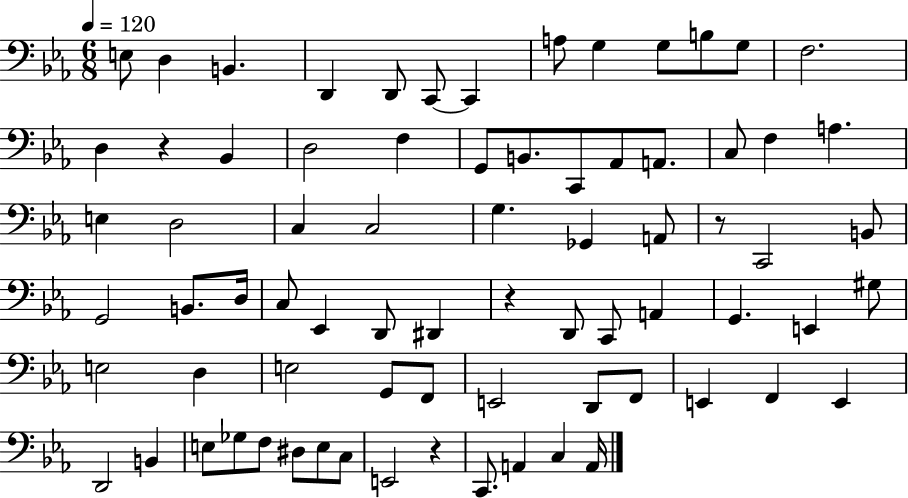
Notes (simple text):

E3/e D3/q B2/q. D2/q D2/e C2/e C2/q A3/e G3/q G3/e B3/e G3/e F3/h. D3/q R/q Bb2/q D3/h F3/q G2/e B2/e. C2/e Ab2/e A2/e. C3/e F3/q A3/q. E3/q D3/h C3/q C3/h G3/q. Gb2/q A2/e R/e C2/h B2/e G2/h B2/e. D3/s C3/e Eb2/q D2/e D#2/q R/q D2/e C2/e A2/q G2/q. E2/q G#3/e E3/h D3/q E3/h G2/e F2/e E2/h D2/e F2/e E2/q F2/q E2/q D2/h B2/q E3/e Gb3/e F3/e D#3/e E3/e C3/e E2/h R/q C2/e. A2/q C3/q A2/s